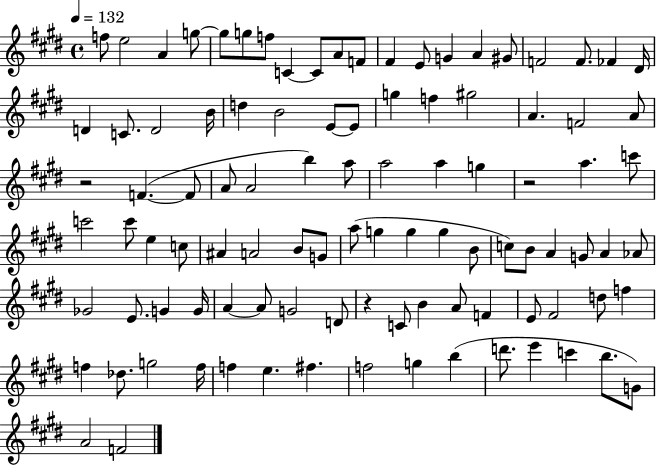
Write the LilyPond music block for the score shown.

{
  \clef treble
  \time 4/4
  \defaultTimeSignature
  \key e \major
  \tempo 4 = 132
  f''8 e''2 a'4 g''8~ | g''8 g''8 f''8 c'4~ c'8 a'8 f'8 | fis'4 e'8 g'4 a'4 gis'8 | f'2 f'8. fes'4 dis'16 | \break d'4 c'8. d'2 b'16 | d''4 b'2 e'8~ e'8 | g''4 f''4 gis''2 | a'4. f'2 a'8 | \break r2 f'4.~( f'8 | a'8 a'2 b''4) a''8 | a''2 a''4 g''4 | r2 a''4. c'''8 | \break c'''2 c'''8 e''4 c''8 | ais'4 a'2 b'8 g'8 | a''8( g''4 g''4 g''4 b'8 | c''8) b'8 a'4 g'8 a'4 aes'8 | \break ges'2 e'8. g'4 g'16 | a'4~ a'8 g'2 d'8 | r4 c'8 b'4 a'8 f'4 | e'8 fis'2 d''8 f''4 | \break f''4 des''8. g''2 f''16 | f''4 e''4. fis''4. | f''2 g''4 b''4( | d'''8. e'''4 c'''4 b''8. g'8) | \break a'2 f'2 | \bar "|."
}